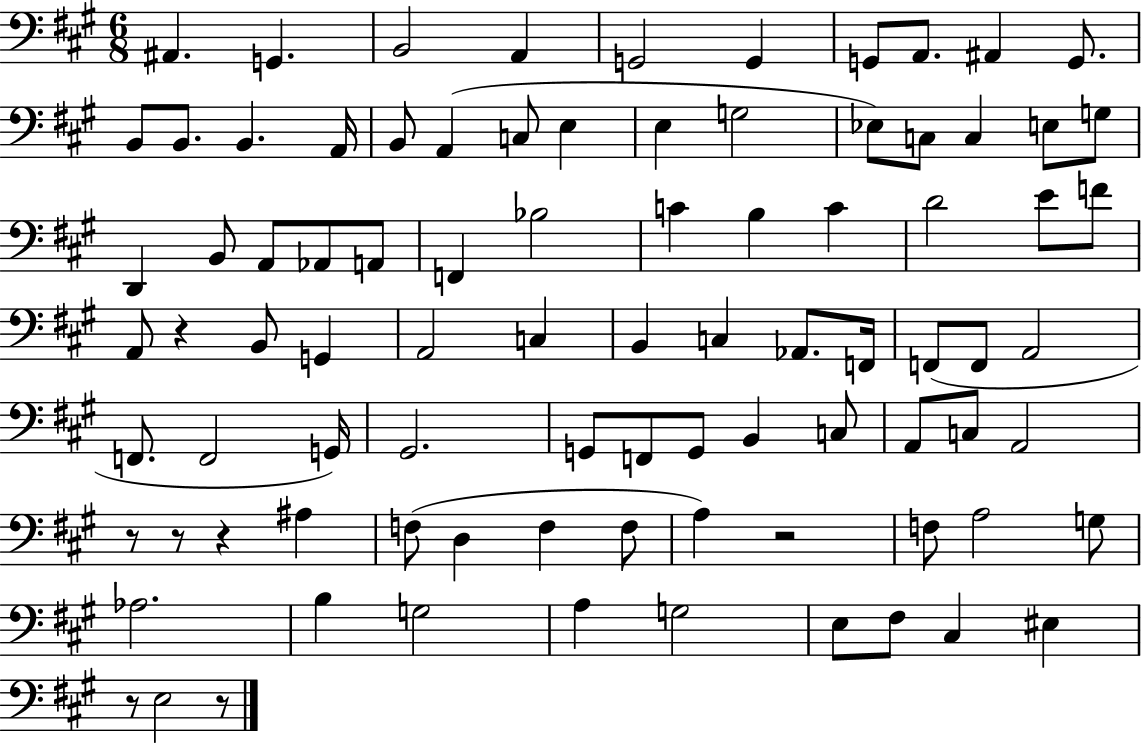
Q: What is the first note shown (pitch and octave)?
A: A#2